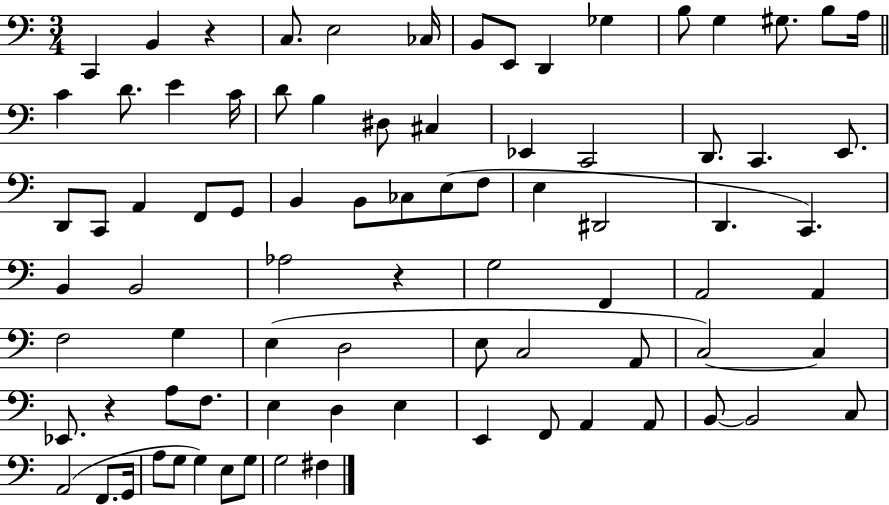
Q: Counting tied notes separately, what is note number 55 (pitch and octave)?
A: A2